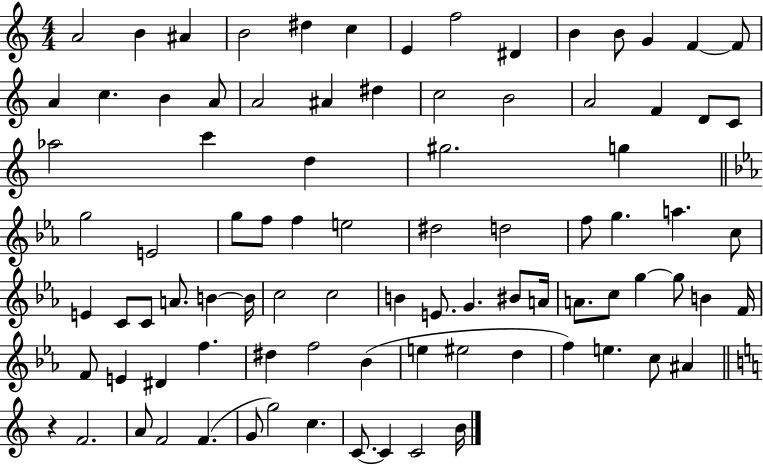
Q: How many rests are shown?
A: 1